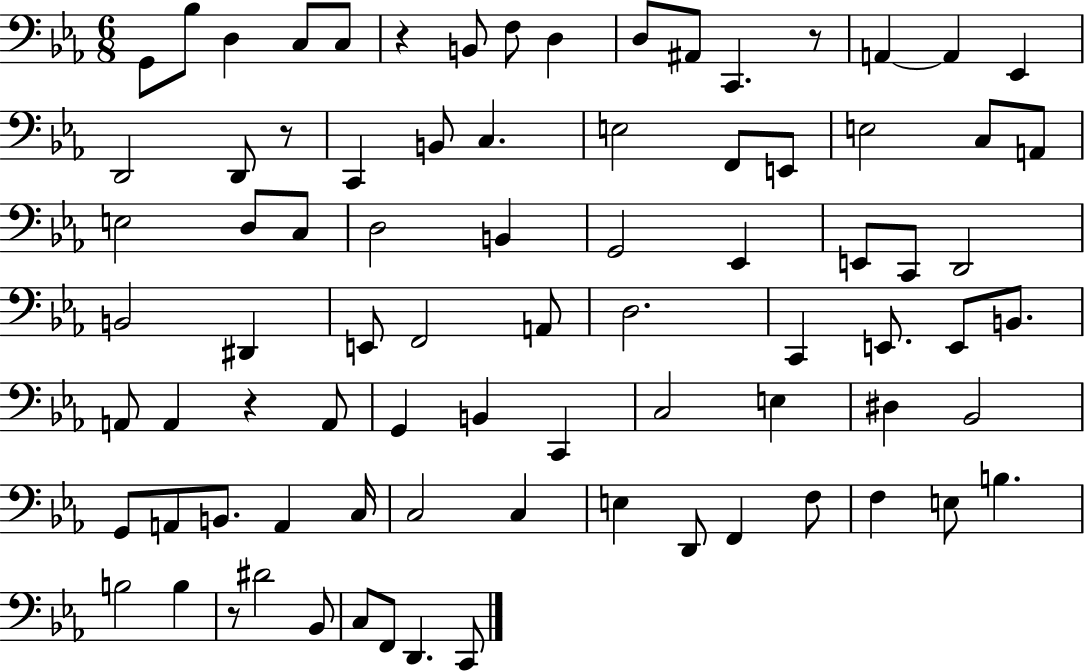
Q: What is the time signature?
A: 6/8